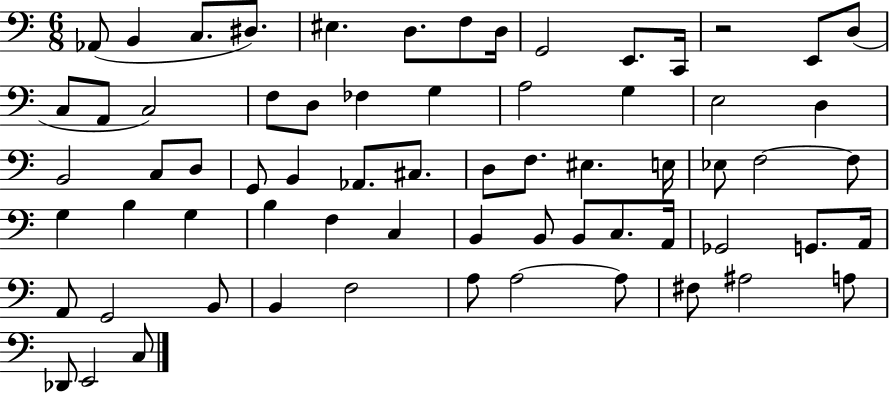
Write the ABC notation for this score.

X:1
T:
M:6/8
L:1/8
K:C clef=bass
(_A,, B,,2 C,3/2 ^D,3/2) | ^E,3 D,3/2 F, D,/2 | G,,4 E,,3/2 C,,/2 | z4 E,, (D, |
C, A,, C,4) | F, D, _F,2 G,2 | A,4 G,2 | E,4 D,2 |
B,,4 C, D, | G,, B,,2 _A,,3/2 ^C,3/2 | D, F,3/2 ^E,3 =E,/2 | _E, F,4- F, |
G,2 B,2 G,2 | B,2 F,2 C,2 | B,,2 B,, B,, C,3/2 A,,/2 | _G,,4 =G,,3/2 A,,/2 |
A,, G,,4 B,, | B,,2 F,4 | A, A,4- A, | ^F, ^A,4 =A, |
_D,, E,,4 C, |]